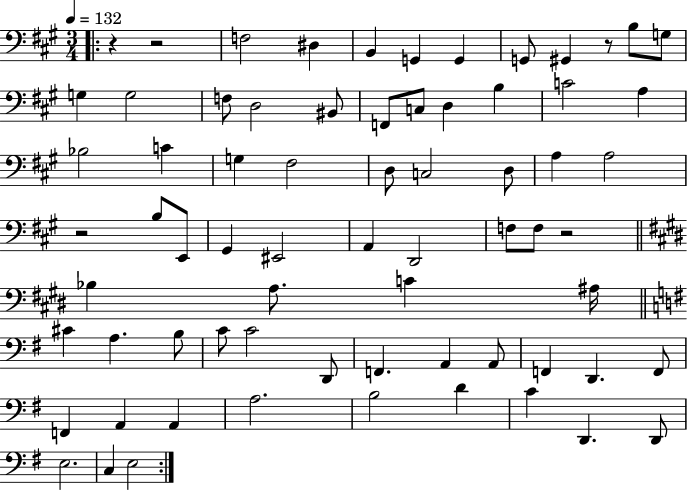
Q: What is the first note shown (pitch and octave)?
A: F3